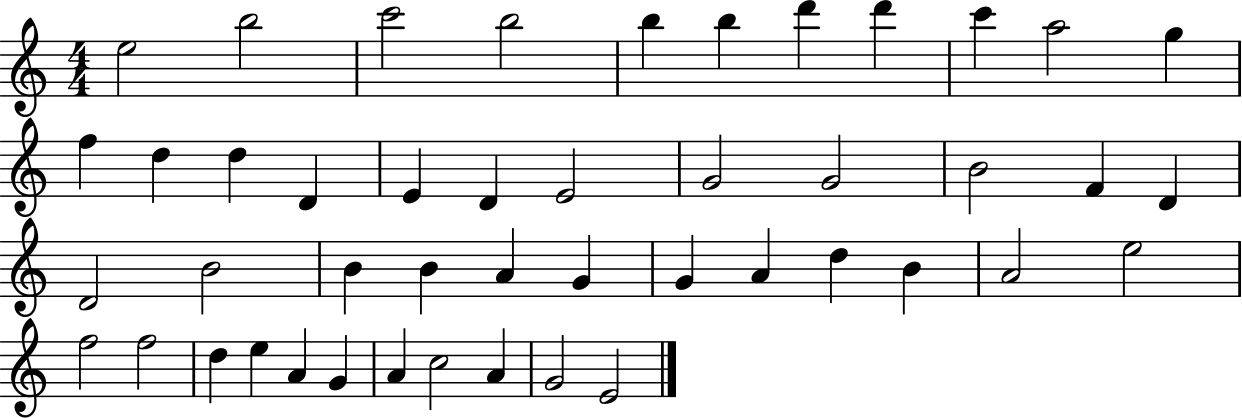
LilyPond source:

{
  \clef treble
  \numericTimeSignature
  \time 4/4
  \key c \major
  e''2 b''2 | c'''2 b''2 | b''4 b''4 d'''4 d'''4 | c'''4 a''2 g''4 | \break f''4 d''4 d''4 d'4 | e'4 d'4 e'2 | g'2 g'2 | b'2 f'4 d'4 | \break d'2 b'2 | b'4 b'4 a'4 g'4 | g'4 a'4 d''4 b'4 | a'2 e''2 | \break f''2 f''2 | d''4 e''4 a'4 g'4 | a'4 c''2 a'4 | g'2 e'2 | \break \bar "|."
}